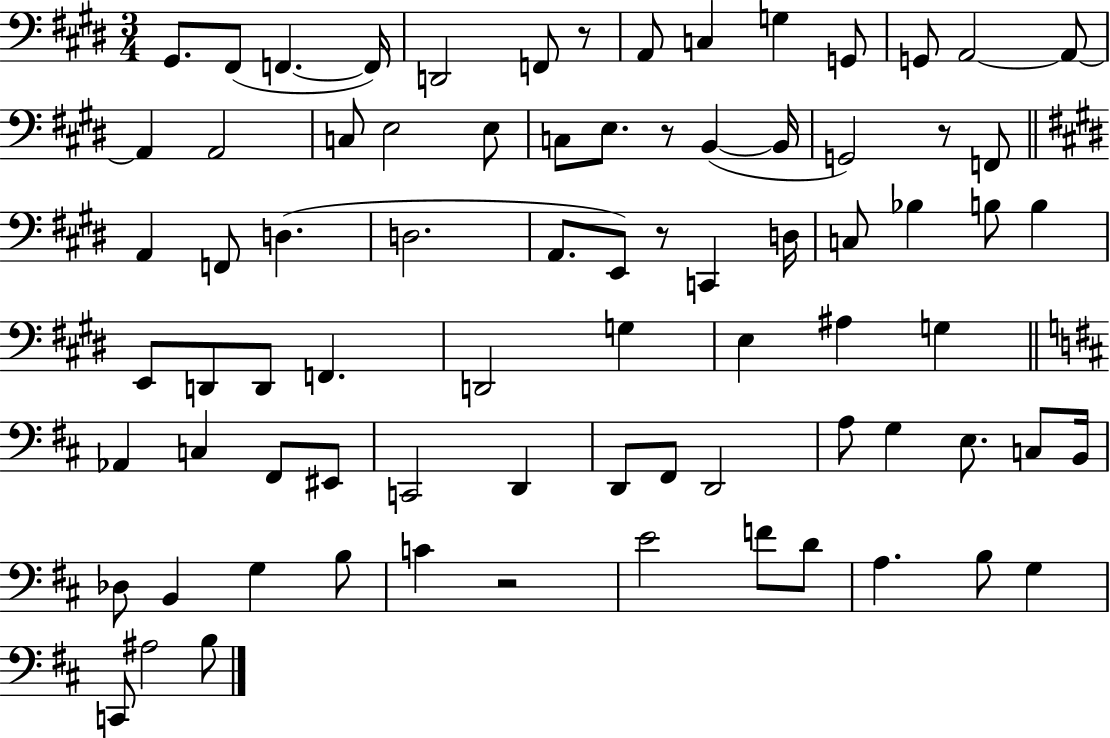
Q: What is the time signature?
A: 3/4